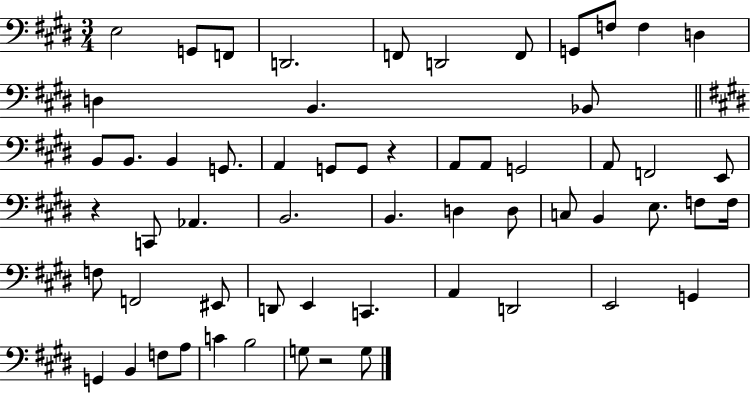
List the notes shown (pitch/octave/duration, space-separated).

E3/h G2/e F2/e D2/h. F2/e D2/h F2/e G2/e F3/e F3/q D3/q D3/q B2/q. Bb2/e B2/e B2/e. B2/q G2/e. A2/q G2/e G2/e R/q A2/e A2/e G2/h A2/e F2/h E2/e R/q C2/e Ab2/q. B2/h. B2/q. D3/q D3/e C3/e B2/q E3/e. F3/e F3/s F3/e F2/h E#2/e D2/e E2/q C2/q. A2/q D2/h E2/h G2/q G2/q B2/q F3/e A3/e C4/q B3/h G3/e R/h G3/e